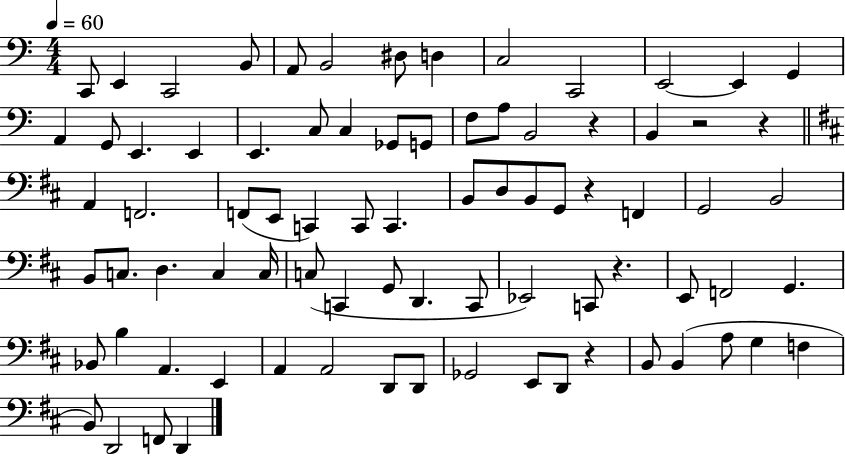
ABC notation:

X:1
T:
M:4/4
L:1/8
Q:1/4=60
K:C clef=bass
C,, E,,2 C,,4 B,, | A,, B,,4 ^D, =D,2 | C,4 C,,4 | E,,4- E,,2 G,,2 |
A,,2 G,, E,,3 E,,2 | E,,3 C, C,2 _G,, =G,, | F, A, B,,4 z2 | B,,2 z4 z2 ||
K:Bm clef=bass
A,,2 =F,,6 | (=F,, E,, =C,,2) =C,, =C,,3 | B,, D, B,, G,, z2 =F,,2 | G,,4 B,,4 |
B,, =C,3/2 D,3 =C,2 =C,/2 | (=C, =C,,2 G,, D,,3 =C,, | _E,,4) =C,, z3 | E,, =F,,4 G,,3 |
_B,, =B,2 A,,3 E,,2 | A,,2 A,,4 D,, D,, | _G,,4 E,, D,, z2 | B,, (B,,2 A, G,2 =F,2 |
B,,) D,,4 =F,, D,,2 |]